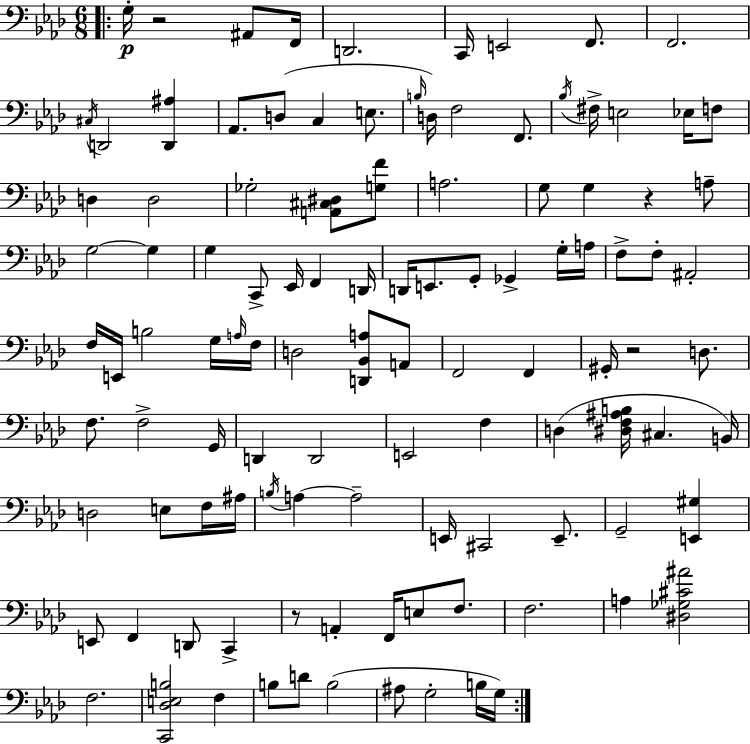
X:1
T:
M:6/8
L:1/8
K:Fm clef=bass
|: !p!.G,/2 z4 ^A,, F,,/2 | =D,,6 | C,,/2 =E,,4 F,,3/2 | F,,6 |
{/^C,/2} =D,,4 [=D,,^A,]2 | A,,3/2 (=D, C,2 =E,3/2 | {=B,/2} =D,/2) F,4 F,,3/2 | {/B,/2} !accent!^F,/2 =E,4 _E,/2 =F, |
=D,2 =D,4 | ._G,4 [=A,,^C,^D,] [=G,F] | =A,6 | G, G,2 z2 !tenuto!=A, |
G,4- G,2 | G,2 !accent!C,, E,,/2 F,,2 =D,,/2 | =D,,/2 =E,,3/2 .G,, !accent!_G,,2 .=G,/2 =A,/2 | !accent!F, .F, .^A,,4 |
F,/2 =E,,/2 =B,4 G,/2 {=A,/2} F,/2 | =D,4 [=D,,B,,=A,] =A,, | F,,4 F,,2 | .^G,,/2 z4 =D,3/2 |
F,3/2 !accent!F,4 G,,/2 | =D,,2 =D,,4 | =E,,4 F,2 | (=D,2 [^D,F,^A,=B,]/2 ^C,3 =B,,/2) |
=D,4 =E, F,/2 ^A,/2 | {/=B,/2} =A,2- !tenuto!=A,4 | =E,,/2 ^C,,4 !tenuto!=E,,3/2 | !tenuto!G,,4 [=E,,^G,]2 |
=E,, F,,2 =D,, !accent!C,,2 | z .=A,,2 F,,/2 =E, F,3/2 | F,6 | =A,2 [^D,_G,^C^A]4 |
F,6 | [C,,D,=E,=B,]4 F,2 | =B, =D (=B,4 | ^A, .G,4 =B,/2 G,/2) :|